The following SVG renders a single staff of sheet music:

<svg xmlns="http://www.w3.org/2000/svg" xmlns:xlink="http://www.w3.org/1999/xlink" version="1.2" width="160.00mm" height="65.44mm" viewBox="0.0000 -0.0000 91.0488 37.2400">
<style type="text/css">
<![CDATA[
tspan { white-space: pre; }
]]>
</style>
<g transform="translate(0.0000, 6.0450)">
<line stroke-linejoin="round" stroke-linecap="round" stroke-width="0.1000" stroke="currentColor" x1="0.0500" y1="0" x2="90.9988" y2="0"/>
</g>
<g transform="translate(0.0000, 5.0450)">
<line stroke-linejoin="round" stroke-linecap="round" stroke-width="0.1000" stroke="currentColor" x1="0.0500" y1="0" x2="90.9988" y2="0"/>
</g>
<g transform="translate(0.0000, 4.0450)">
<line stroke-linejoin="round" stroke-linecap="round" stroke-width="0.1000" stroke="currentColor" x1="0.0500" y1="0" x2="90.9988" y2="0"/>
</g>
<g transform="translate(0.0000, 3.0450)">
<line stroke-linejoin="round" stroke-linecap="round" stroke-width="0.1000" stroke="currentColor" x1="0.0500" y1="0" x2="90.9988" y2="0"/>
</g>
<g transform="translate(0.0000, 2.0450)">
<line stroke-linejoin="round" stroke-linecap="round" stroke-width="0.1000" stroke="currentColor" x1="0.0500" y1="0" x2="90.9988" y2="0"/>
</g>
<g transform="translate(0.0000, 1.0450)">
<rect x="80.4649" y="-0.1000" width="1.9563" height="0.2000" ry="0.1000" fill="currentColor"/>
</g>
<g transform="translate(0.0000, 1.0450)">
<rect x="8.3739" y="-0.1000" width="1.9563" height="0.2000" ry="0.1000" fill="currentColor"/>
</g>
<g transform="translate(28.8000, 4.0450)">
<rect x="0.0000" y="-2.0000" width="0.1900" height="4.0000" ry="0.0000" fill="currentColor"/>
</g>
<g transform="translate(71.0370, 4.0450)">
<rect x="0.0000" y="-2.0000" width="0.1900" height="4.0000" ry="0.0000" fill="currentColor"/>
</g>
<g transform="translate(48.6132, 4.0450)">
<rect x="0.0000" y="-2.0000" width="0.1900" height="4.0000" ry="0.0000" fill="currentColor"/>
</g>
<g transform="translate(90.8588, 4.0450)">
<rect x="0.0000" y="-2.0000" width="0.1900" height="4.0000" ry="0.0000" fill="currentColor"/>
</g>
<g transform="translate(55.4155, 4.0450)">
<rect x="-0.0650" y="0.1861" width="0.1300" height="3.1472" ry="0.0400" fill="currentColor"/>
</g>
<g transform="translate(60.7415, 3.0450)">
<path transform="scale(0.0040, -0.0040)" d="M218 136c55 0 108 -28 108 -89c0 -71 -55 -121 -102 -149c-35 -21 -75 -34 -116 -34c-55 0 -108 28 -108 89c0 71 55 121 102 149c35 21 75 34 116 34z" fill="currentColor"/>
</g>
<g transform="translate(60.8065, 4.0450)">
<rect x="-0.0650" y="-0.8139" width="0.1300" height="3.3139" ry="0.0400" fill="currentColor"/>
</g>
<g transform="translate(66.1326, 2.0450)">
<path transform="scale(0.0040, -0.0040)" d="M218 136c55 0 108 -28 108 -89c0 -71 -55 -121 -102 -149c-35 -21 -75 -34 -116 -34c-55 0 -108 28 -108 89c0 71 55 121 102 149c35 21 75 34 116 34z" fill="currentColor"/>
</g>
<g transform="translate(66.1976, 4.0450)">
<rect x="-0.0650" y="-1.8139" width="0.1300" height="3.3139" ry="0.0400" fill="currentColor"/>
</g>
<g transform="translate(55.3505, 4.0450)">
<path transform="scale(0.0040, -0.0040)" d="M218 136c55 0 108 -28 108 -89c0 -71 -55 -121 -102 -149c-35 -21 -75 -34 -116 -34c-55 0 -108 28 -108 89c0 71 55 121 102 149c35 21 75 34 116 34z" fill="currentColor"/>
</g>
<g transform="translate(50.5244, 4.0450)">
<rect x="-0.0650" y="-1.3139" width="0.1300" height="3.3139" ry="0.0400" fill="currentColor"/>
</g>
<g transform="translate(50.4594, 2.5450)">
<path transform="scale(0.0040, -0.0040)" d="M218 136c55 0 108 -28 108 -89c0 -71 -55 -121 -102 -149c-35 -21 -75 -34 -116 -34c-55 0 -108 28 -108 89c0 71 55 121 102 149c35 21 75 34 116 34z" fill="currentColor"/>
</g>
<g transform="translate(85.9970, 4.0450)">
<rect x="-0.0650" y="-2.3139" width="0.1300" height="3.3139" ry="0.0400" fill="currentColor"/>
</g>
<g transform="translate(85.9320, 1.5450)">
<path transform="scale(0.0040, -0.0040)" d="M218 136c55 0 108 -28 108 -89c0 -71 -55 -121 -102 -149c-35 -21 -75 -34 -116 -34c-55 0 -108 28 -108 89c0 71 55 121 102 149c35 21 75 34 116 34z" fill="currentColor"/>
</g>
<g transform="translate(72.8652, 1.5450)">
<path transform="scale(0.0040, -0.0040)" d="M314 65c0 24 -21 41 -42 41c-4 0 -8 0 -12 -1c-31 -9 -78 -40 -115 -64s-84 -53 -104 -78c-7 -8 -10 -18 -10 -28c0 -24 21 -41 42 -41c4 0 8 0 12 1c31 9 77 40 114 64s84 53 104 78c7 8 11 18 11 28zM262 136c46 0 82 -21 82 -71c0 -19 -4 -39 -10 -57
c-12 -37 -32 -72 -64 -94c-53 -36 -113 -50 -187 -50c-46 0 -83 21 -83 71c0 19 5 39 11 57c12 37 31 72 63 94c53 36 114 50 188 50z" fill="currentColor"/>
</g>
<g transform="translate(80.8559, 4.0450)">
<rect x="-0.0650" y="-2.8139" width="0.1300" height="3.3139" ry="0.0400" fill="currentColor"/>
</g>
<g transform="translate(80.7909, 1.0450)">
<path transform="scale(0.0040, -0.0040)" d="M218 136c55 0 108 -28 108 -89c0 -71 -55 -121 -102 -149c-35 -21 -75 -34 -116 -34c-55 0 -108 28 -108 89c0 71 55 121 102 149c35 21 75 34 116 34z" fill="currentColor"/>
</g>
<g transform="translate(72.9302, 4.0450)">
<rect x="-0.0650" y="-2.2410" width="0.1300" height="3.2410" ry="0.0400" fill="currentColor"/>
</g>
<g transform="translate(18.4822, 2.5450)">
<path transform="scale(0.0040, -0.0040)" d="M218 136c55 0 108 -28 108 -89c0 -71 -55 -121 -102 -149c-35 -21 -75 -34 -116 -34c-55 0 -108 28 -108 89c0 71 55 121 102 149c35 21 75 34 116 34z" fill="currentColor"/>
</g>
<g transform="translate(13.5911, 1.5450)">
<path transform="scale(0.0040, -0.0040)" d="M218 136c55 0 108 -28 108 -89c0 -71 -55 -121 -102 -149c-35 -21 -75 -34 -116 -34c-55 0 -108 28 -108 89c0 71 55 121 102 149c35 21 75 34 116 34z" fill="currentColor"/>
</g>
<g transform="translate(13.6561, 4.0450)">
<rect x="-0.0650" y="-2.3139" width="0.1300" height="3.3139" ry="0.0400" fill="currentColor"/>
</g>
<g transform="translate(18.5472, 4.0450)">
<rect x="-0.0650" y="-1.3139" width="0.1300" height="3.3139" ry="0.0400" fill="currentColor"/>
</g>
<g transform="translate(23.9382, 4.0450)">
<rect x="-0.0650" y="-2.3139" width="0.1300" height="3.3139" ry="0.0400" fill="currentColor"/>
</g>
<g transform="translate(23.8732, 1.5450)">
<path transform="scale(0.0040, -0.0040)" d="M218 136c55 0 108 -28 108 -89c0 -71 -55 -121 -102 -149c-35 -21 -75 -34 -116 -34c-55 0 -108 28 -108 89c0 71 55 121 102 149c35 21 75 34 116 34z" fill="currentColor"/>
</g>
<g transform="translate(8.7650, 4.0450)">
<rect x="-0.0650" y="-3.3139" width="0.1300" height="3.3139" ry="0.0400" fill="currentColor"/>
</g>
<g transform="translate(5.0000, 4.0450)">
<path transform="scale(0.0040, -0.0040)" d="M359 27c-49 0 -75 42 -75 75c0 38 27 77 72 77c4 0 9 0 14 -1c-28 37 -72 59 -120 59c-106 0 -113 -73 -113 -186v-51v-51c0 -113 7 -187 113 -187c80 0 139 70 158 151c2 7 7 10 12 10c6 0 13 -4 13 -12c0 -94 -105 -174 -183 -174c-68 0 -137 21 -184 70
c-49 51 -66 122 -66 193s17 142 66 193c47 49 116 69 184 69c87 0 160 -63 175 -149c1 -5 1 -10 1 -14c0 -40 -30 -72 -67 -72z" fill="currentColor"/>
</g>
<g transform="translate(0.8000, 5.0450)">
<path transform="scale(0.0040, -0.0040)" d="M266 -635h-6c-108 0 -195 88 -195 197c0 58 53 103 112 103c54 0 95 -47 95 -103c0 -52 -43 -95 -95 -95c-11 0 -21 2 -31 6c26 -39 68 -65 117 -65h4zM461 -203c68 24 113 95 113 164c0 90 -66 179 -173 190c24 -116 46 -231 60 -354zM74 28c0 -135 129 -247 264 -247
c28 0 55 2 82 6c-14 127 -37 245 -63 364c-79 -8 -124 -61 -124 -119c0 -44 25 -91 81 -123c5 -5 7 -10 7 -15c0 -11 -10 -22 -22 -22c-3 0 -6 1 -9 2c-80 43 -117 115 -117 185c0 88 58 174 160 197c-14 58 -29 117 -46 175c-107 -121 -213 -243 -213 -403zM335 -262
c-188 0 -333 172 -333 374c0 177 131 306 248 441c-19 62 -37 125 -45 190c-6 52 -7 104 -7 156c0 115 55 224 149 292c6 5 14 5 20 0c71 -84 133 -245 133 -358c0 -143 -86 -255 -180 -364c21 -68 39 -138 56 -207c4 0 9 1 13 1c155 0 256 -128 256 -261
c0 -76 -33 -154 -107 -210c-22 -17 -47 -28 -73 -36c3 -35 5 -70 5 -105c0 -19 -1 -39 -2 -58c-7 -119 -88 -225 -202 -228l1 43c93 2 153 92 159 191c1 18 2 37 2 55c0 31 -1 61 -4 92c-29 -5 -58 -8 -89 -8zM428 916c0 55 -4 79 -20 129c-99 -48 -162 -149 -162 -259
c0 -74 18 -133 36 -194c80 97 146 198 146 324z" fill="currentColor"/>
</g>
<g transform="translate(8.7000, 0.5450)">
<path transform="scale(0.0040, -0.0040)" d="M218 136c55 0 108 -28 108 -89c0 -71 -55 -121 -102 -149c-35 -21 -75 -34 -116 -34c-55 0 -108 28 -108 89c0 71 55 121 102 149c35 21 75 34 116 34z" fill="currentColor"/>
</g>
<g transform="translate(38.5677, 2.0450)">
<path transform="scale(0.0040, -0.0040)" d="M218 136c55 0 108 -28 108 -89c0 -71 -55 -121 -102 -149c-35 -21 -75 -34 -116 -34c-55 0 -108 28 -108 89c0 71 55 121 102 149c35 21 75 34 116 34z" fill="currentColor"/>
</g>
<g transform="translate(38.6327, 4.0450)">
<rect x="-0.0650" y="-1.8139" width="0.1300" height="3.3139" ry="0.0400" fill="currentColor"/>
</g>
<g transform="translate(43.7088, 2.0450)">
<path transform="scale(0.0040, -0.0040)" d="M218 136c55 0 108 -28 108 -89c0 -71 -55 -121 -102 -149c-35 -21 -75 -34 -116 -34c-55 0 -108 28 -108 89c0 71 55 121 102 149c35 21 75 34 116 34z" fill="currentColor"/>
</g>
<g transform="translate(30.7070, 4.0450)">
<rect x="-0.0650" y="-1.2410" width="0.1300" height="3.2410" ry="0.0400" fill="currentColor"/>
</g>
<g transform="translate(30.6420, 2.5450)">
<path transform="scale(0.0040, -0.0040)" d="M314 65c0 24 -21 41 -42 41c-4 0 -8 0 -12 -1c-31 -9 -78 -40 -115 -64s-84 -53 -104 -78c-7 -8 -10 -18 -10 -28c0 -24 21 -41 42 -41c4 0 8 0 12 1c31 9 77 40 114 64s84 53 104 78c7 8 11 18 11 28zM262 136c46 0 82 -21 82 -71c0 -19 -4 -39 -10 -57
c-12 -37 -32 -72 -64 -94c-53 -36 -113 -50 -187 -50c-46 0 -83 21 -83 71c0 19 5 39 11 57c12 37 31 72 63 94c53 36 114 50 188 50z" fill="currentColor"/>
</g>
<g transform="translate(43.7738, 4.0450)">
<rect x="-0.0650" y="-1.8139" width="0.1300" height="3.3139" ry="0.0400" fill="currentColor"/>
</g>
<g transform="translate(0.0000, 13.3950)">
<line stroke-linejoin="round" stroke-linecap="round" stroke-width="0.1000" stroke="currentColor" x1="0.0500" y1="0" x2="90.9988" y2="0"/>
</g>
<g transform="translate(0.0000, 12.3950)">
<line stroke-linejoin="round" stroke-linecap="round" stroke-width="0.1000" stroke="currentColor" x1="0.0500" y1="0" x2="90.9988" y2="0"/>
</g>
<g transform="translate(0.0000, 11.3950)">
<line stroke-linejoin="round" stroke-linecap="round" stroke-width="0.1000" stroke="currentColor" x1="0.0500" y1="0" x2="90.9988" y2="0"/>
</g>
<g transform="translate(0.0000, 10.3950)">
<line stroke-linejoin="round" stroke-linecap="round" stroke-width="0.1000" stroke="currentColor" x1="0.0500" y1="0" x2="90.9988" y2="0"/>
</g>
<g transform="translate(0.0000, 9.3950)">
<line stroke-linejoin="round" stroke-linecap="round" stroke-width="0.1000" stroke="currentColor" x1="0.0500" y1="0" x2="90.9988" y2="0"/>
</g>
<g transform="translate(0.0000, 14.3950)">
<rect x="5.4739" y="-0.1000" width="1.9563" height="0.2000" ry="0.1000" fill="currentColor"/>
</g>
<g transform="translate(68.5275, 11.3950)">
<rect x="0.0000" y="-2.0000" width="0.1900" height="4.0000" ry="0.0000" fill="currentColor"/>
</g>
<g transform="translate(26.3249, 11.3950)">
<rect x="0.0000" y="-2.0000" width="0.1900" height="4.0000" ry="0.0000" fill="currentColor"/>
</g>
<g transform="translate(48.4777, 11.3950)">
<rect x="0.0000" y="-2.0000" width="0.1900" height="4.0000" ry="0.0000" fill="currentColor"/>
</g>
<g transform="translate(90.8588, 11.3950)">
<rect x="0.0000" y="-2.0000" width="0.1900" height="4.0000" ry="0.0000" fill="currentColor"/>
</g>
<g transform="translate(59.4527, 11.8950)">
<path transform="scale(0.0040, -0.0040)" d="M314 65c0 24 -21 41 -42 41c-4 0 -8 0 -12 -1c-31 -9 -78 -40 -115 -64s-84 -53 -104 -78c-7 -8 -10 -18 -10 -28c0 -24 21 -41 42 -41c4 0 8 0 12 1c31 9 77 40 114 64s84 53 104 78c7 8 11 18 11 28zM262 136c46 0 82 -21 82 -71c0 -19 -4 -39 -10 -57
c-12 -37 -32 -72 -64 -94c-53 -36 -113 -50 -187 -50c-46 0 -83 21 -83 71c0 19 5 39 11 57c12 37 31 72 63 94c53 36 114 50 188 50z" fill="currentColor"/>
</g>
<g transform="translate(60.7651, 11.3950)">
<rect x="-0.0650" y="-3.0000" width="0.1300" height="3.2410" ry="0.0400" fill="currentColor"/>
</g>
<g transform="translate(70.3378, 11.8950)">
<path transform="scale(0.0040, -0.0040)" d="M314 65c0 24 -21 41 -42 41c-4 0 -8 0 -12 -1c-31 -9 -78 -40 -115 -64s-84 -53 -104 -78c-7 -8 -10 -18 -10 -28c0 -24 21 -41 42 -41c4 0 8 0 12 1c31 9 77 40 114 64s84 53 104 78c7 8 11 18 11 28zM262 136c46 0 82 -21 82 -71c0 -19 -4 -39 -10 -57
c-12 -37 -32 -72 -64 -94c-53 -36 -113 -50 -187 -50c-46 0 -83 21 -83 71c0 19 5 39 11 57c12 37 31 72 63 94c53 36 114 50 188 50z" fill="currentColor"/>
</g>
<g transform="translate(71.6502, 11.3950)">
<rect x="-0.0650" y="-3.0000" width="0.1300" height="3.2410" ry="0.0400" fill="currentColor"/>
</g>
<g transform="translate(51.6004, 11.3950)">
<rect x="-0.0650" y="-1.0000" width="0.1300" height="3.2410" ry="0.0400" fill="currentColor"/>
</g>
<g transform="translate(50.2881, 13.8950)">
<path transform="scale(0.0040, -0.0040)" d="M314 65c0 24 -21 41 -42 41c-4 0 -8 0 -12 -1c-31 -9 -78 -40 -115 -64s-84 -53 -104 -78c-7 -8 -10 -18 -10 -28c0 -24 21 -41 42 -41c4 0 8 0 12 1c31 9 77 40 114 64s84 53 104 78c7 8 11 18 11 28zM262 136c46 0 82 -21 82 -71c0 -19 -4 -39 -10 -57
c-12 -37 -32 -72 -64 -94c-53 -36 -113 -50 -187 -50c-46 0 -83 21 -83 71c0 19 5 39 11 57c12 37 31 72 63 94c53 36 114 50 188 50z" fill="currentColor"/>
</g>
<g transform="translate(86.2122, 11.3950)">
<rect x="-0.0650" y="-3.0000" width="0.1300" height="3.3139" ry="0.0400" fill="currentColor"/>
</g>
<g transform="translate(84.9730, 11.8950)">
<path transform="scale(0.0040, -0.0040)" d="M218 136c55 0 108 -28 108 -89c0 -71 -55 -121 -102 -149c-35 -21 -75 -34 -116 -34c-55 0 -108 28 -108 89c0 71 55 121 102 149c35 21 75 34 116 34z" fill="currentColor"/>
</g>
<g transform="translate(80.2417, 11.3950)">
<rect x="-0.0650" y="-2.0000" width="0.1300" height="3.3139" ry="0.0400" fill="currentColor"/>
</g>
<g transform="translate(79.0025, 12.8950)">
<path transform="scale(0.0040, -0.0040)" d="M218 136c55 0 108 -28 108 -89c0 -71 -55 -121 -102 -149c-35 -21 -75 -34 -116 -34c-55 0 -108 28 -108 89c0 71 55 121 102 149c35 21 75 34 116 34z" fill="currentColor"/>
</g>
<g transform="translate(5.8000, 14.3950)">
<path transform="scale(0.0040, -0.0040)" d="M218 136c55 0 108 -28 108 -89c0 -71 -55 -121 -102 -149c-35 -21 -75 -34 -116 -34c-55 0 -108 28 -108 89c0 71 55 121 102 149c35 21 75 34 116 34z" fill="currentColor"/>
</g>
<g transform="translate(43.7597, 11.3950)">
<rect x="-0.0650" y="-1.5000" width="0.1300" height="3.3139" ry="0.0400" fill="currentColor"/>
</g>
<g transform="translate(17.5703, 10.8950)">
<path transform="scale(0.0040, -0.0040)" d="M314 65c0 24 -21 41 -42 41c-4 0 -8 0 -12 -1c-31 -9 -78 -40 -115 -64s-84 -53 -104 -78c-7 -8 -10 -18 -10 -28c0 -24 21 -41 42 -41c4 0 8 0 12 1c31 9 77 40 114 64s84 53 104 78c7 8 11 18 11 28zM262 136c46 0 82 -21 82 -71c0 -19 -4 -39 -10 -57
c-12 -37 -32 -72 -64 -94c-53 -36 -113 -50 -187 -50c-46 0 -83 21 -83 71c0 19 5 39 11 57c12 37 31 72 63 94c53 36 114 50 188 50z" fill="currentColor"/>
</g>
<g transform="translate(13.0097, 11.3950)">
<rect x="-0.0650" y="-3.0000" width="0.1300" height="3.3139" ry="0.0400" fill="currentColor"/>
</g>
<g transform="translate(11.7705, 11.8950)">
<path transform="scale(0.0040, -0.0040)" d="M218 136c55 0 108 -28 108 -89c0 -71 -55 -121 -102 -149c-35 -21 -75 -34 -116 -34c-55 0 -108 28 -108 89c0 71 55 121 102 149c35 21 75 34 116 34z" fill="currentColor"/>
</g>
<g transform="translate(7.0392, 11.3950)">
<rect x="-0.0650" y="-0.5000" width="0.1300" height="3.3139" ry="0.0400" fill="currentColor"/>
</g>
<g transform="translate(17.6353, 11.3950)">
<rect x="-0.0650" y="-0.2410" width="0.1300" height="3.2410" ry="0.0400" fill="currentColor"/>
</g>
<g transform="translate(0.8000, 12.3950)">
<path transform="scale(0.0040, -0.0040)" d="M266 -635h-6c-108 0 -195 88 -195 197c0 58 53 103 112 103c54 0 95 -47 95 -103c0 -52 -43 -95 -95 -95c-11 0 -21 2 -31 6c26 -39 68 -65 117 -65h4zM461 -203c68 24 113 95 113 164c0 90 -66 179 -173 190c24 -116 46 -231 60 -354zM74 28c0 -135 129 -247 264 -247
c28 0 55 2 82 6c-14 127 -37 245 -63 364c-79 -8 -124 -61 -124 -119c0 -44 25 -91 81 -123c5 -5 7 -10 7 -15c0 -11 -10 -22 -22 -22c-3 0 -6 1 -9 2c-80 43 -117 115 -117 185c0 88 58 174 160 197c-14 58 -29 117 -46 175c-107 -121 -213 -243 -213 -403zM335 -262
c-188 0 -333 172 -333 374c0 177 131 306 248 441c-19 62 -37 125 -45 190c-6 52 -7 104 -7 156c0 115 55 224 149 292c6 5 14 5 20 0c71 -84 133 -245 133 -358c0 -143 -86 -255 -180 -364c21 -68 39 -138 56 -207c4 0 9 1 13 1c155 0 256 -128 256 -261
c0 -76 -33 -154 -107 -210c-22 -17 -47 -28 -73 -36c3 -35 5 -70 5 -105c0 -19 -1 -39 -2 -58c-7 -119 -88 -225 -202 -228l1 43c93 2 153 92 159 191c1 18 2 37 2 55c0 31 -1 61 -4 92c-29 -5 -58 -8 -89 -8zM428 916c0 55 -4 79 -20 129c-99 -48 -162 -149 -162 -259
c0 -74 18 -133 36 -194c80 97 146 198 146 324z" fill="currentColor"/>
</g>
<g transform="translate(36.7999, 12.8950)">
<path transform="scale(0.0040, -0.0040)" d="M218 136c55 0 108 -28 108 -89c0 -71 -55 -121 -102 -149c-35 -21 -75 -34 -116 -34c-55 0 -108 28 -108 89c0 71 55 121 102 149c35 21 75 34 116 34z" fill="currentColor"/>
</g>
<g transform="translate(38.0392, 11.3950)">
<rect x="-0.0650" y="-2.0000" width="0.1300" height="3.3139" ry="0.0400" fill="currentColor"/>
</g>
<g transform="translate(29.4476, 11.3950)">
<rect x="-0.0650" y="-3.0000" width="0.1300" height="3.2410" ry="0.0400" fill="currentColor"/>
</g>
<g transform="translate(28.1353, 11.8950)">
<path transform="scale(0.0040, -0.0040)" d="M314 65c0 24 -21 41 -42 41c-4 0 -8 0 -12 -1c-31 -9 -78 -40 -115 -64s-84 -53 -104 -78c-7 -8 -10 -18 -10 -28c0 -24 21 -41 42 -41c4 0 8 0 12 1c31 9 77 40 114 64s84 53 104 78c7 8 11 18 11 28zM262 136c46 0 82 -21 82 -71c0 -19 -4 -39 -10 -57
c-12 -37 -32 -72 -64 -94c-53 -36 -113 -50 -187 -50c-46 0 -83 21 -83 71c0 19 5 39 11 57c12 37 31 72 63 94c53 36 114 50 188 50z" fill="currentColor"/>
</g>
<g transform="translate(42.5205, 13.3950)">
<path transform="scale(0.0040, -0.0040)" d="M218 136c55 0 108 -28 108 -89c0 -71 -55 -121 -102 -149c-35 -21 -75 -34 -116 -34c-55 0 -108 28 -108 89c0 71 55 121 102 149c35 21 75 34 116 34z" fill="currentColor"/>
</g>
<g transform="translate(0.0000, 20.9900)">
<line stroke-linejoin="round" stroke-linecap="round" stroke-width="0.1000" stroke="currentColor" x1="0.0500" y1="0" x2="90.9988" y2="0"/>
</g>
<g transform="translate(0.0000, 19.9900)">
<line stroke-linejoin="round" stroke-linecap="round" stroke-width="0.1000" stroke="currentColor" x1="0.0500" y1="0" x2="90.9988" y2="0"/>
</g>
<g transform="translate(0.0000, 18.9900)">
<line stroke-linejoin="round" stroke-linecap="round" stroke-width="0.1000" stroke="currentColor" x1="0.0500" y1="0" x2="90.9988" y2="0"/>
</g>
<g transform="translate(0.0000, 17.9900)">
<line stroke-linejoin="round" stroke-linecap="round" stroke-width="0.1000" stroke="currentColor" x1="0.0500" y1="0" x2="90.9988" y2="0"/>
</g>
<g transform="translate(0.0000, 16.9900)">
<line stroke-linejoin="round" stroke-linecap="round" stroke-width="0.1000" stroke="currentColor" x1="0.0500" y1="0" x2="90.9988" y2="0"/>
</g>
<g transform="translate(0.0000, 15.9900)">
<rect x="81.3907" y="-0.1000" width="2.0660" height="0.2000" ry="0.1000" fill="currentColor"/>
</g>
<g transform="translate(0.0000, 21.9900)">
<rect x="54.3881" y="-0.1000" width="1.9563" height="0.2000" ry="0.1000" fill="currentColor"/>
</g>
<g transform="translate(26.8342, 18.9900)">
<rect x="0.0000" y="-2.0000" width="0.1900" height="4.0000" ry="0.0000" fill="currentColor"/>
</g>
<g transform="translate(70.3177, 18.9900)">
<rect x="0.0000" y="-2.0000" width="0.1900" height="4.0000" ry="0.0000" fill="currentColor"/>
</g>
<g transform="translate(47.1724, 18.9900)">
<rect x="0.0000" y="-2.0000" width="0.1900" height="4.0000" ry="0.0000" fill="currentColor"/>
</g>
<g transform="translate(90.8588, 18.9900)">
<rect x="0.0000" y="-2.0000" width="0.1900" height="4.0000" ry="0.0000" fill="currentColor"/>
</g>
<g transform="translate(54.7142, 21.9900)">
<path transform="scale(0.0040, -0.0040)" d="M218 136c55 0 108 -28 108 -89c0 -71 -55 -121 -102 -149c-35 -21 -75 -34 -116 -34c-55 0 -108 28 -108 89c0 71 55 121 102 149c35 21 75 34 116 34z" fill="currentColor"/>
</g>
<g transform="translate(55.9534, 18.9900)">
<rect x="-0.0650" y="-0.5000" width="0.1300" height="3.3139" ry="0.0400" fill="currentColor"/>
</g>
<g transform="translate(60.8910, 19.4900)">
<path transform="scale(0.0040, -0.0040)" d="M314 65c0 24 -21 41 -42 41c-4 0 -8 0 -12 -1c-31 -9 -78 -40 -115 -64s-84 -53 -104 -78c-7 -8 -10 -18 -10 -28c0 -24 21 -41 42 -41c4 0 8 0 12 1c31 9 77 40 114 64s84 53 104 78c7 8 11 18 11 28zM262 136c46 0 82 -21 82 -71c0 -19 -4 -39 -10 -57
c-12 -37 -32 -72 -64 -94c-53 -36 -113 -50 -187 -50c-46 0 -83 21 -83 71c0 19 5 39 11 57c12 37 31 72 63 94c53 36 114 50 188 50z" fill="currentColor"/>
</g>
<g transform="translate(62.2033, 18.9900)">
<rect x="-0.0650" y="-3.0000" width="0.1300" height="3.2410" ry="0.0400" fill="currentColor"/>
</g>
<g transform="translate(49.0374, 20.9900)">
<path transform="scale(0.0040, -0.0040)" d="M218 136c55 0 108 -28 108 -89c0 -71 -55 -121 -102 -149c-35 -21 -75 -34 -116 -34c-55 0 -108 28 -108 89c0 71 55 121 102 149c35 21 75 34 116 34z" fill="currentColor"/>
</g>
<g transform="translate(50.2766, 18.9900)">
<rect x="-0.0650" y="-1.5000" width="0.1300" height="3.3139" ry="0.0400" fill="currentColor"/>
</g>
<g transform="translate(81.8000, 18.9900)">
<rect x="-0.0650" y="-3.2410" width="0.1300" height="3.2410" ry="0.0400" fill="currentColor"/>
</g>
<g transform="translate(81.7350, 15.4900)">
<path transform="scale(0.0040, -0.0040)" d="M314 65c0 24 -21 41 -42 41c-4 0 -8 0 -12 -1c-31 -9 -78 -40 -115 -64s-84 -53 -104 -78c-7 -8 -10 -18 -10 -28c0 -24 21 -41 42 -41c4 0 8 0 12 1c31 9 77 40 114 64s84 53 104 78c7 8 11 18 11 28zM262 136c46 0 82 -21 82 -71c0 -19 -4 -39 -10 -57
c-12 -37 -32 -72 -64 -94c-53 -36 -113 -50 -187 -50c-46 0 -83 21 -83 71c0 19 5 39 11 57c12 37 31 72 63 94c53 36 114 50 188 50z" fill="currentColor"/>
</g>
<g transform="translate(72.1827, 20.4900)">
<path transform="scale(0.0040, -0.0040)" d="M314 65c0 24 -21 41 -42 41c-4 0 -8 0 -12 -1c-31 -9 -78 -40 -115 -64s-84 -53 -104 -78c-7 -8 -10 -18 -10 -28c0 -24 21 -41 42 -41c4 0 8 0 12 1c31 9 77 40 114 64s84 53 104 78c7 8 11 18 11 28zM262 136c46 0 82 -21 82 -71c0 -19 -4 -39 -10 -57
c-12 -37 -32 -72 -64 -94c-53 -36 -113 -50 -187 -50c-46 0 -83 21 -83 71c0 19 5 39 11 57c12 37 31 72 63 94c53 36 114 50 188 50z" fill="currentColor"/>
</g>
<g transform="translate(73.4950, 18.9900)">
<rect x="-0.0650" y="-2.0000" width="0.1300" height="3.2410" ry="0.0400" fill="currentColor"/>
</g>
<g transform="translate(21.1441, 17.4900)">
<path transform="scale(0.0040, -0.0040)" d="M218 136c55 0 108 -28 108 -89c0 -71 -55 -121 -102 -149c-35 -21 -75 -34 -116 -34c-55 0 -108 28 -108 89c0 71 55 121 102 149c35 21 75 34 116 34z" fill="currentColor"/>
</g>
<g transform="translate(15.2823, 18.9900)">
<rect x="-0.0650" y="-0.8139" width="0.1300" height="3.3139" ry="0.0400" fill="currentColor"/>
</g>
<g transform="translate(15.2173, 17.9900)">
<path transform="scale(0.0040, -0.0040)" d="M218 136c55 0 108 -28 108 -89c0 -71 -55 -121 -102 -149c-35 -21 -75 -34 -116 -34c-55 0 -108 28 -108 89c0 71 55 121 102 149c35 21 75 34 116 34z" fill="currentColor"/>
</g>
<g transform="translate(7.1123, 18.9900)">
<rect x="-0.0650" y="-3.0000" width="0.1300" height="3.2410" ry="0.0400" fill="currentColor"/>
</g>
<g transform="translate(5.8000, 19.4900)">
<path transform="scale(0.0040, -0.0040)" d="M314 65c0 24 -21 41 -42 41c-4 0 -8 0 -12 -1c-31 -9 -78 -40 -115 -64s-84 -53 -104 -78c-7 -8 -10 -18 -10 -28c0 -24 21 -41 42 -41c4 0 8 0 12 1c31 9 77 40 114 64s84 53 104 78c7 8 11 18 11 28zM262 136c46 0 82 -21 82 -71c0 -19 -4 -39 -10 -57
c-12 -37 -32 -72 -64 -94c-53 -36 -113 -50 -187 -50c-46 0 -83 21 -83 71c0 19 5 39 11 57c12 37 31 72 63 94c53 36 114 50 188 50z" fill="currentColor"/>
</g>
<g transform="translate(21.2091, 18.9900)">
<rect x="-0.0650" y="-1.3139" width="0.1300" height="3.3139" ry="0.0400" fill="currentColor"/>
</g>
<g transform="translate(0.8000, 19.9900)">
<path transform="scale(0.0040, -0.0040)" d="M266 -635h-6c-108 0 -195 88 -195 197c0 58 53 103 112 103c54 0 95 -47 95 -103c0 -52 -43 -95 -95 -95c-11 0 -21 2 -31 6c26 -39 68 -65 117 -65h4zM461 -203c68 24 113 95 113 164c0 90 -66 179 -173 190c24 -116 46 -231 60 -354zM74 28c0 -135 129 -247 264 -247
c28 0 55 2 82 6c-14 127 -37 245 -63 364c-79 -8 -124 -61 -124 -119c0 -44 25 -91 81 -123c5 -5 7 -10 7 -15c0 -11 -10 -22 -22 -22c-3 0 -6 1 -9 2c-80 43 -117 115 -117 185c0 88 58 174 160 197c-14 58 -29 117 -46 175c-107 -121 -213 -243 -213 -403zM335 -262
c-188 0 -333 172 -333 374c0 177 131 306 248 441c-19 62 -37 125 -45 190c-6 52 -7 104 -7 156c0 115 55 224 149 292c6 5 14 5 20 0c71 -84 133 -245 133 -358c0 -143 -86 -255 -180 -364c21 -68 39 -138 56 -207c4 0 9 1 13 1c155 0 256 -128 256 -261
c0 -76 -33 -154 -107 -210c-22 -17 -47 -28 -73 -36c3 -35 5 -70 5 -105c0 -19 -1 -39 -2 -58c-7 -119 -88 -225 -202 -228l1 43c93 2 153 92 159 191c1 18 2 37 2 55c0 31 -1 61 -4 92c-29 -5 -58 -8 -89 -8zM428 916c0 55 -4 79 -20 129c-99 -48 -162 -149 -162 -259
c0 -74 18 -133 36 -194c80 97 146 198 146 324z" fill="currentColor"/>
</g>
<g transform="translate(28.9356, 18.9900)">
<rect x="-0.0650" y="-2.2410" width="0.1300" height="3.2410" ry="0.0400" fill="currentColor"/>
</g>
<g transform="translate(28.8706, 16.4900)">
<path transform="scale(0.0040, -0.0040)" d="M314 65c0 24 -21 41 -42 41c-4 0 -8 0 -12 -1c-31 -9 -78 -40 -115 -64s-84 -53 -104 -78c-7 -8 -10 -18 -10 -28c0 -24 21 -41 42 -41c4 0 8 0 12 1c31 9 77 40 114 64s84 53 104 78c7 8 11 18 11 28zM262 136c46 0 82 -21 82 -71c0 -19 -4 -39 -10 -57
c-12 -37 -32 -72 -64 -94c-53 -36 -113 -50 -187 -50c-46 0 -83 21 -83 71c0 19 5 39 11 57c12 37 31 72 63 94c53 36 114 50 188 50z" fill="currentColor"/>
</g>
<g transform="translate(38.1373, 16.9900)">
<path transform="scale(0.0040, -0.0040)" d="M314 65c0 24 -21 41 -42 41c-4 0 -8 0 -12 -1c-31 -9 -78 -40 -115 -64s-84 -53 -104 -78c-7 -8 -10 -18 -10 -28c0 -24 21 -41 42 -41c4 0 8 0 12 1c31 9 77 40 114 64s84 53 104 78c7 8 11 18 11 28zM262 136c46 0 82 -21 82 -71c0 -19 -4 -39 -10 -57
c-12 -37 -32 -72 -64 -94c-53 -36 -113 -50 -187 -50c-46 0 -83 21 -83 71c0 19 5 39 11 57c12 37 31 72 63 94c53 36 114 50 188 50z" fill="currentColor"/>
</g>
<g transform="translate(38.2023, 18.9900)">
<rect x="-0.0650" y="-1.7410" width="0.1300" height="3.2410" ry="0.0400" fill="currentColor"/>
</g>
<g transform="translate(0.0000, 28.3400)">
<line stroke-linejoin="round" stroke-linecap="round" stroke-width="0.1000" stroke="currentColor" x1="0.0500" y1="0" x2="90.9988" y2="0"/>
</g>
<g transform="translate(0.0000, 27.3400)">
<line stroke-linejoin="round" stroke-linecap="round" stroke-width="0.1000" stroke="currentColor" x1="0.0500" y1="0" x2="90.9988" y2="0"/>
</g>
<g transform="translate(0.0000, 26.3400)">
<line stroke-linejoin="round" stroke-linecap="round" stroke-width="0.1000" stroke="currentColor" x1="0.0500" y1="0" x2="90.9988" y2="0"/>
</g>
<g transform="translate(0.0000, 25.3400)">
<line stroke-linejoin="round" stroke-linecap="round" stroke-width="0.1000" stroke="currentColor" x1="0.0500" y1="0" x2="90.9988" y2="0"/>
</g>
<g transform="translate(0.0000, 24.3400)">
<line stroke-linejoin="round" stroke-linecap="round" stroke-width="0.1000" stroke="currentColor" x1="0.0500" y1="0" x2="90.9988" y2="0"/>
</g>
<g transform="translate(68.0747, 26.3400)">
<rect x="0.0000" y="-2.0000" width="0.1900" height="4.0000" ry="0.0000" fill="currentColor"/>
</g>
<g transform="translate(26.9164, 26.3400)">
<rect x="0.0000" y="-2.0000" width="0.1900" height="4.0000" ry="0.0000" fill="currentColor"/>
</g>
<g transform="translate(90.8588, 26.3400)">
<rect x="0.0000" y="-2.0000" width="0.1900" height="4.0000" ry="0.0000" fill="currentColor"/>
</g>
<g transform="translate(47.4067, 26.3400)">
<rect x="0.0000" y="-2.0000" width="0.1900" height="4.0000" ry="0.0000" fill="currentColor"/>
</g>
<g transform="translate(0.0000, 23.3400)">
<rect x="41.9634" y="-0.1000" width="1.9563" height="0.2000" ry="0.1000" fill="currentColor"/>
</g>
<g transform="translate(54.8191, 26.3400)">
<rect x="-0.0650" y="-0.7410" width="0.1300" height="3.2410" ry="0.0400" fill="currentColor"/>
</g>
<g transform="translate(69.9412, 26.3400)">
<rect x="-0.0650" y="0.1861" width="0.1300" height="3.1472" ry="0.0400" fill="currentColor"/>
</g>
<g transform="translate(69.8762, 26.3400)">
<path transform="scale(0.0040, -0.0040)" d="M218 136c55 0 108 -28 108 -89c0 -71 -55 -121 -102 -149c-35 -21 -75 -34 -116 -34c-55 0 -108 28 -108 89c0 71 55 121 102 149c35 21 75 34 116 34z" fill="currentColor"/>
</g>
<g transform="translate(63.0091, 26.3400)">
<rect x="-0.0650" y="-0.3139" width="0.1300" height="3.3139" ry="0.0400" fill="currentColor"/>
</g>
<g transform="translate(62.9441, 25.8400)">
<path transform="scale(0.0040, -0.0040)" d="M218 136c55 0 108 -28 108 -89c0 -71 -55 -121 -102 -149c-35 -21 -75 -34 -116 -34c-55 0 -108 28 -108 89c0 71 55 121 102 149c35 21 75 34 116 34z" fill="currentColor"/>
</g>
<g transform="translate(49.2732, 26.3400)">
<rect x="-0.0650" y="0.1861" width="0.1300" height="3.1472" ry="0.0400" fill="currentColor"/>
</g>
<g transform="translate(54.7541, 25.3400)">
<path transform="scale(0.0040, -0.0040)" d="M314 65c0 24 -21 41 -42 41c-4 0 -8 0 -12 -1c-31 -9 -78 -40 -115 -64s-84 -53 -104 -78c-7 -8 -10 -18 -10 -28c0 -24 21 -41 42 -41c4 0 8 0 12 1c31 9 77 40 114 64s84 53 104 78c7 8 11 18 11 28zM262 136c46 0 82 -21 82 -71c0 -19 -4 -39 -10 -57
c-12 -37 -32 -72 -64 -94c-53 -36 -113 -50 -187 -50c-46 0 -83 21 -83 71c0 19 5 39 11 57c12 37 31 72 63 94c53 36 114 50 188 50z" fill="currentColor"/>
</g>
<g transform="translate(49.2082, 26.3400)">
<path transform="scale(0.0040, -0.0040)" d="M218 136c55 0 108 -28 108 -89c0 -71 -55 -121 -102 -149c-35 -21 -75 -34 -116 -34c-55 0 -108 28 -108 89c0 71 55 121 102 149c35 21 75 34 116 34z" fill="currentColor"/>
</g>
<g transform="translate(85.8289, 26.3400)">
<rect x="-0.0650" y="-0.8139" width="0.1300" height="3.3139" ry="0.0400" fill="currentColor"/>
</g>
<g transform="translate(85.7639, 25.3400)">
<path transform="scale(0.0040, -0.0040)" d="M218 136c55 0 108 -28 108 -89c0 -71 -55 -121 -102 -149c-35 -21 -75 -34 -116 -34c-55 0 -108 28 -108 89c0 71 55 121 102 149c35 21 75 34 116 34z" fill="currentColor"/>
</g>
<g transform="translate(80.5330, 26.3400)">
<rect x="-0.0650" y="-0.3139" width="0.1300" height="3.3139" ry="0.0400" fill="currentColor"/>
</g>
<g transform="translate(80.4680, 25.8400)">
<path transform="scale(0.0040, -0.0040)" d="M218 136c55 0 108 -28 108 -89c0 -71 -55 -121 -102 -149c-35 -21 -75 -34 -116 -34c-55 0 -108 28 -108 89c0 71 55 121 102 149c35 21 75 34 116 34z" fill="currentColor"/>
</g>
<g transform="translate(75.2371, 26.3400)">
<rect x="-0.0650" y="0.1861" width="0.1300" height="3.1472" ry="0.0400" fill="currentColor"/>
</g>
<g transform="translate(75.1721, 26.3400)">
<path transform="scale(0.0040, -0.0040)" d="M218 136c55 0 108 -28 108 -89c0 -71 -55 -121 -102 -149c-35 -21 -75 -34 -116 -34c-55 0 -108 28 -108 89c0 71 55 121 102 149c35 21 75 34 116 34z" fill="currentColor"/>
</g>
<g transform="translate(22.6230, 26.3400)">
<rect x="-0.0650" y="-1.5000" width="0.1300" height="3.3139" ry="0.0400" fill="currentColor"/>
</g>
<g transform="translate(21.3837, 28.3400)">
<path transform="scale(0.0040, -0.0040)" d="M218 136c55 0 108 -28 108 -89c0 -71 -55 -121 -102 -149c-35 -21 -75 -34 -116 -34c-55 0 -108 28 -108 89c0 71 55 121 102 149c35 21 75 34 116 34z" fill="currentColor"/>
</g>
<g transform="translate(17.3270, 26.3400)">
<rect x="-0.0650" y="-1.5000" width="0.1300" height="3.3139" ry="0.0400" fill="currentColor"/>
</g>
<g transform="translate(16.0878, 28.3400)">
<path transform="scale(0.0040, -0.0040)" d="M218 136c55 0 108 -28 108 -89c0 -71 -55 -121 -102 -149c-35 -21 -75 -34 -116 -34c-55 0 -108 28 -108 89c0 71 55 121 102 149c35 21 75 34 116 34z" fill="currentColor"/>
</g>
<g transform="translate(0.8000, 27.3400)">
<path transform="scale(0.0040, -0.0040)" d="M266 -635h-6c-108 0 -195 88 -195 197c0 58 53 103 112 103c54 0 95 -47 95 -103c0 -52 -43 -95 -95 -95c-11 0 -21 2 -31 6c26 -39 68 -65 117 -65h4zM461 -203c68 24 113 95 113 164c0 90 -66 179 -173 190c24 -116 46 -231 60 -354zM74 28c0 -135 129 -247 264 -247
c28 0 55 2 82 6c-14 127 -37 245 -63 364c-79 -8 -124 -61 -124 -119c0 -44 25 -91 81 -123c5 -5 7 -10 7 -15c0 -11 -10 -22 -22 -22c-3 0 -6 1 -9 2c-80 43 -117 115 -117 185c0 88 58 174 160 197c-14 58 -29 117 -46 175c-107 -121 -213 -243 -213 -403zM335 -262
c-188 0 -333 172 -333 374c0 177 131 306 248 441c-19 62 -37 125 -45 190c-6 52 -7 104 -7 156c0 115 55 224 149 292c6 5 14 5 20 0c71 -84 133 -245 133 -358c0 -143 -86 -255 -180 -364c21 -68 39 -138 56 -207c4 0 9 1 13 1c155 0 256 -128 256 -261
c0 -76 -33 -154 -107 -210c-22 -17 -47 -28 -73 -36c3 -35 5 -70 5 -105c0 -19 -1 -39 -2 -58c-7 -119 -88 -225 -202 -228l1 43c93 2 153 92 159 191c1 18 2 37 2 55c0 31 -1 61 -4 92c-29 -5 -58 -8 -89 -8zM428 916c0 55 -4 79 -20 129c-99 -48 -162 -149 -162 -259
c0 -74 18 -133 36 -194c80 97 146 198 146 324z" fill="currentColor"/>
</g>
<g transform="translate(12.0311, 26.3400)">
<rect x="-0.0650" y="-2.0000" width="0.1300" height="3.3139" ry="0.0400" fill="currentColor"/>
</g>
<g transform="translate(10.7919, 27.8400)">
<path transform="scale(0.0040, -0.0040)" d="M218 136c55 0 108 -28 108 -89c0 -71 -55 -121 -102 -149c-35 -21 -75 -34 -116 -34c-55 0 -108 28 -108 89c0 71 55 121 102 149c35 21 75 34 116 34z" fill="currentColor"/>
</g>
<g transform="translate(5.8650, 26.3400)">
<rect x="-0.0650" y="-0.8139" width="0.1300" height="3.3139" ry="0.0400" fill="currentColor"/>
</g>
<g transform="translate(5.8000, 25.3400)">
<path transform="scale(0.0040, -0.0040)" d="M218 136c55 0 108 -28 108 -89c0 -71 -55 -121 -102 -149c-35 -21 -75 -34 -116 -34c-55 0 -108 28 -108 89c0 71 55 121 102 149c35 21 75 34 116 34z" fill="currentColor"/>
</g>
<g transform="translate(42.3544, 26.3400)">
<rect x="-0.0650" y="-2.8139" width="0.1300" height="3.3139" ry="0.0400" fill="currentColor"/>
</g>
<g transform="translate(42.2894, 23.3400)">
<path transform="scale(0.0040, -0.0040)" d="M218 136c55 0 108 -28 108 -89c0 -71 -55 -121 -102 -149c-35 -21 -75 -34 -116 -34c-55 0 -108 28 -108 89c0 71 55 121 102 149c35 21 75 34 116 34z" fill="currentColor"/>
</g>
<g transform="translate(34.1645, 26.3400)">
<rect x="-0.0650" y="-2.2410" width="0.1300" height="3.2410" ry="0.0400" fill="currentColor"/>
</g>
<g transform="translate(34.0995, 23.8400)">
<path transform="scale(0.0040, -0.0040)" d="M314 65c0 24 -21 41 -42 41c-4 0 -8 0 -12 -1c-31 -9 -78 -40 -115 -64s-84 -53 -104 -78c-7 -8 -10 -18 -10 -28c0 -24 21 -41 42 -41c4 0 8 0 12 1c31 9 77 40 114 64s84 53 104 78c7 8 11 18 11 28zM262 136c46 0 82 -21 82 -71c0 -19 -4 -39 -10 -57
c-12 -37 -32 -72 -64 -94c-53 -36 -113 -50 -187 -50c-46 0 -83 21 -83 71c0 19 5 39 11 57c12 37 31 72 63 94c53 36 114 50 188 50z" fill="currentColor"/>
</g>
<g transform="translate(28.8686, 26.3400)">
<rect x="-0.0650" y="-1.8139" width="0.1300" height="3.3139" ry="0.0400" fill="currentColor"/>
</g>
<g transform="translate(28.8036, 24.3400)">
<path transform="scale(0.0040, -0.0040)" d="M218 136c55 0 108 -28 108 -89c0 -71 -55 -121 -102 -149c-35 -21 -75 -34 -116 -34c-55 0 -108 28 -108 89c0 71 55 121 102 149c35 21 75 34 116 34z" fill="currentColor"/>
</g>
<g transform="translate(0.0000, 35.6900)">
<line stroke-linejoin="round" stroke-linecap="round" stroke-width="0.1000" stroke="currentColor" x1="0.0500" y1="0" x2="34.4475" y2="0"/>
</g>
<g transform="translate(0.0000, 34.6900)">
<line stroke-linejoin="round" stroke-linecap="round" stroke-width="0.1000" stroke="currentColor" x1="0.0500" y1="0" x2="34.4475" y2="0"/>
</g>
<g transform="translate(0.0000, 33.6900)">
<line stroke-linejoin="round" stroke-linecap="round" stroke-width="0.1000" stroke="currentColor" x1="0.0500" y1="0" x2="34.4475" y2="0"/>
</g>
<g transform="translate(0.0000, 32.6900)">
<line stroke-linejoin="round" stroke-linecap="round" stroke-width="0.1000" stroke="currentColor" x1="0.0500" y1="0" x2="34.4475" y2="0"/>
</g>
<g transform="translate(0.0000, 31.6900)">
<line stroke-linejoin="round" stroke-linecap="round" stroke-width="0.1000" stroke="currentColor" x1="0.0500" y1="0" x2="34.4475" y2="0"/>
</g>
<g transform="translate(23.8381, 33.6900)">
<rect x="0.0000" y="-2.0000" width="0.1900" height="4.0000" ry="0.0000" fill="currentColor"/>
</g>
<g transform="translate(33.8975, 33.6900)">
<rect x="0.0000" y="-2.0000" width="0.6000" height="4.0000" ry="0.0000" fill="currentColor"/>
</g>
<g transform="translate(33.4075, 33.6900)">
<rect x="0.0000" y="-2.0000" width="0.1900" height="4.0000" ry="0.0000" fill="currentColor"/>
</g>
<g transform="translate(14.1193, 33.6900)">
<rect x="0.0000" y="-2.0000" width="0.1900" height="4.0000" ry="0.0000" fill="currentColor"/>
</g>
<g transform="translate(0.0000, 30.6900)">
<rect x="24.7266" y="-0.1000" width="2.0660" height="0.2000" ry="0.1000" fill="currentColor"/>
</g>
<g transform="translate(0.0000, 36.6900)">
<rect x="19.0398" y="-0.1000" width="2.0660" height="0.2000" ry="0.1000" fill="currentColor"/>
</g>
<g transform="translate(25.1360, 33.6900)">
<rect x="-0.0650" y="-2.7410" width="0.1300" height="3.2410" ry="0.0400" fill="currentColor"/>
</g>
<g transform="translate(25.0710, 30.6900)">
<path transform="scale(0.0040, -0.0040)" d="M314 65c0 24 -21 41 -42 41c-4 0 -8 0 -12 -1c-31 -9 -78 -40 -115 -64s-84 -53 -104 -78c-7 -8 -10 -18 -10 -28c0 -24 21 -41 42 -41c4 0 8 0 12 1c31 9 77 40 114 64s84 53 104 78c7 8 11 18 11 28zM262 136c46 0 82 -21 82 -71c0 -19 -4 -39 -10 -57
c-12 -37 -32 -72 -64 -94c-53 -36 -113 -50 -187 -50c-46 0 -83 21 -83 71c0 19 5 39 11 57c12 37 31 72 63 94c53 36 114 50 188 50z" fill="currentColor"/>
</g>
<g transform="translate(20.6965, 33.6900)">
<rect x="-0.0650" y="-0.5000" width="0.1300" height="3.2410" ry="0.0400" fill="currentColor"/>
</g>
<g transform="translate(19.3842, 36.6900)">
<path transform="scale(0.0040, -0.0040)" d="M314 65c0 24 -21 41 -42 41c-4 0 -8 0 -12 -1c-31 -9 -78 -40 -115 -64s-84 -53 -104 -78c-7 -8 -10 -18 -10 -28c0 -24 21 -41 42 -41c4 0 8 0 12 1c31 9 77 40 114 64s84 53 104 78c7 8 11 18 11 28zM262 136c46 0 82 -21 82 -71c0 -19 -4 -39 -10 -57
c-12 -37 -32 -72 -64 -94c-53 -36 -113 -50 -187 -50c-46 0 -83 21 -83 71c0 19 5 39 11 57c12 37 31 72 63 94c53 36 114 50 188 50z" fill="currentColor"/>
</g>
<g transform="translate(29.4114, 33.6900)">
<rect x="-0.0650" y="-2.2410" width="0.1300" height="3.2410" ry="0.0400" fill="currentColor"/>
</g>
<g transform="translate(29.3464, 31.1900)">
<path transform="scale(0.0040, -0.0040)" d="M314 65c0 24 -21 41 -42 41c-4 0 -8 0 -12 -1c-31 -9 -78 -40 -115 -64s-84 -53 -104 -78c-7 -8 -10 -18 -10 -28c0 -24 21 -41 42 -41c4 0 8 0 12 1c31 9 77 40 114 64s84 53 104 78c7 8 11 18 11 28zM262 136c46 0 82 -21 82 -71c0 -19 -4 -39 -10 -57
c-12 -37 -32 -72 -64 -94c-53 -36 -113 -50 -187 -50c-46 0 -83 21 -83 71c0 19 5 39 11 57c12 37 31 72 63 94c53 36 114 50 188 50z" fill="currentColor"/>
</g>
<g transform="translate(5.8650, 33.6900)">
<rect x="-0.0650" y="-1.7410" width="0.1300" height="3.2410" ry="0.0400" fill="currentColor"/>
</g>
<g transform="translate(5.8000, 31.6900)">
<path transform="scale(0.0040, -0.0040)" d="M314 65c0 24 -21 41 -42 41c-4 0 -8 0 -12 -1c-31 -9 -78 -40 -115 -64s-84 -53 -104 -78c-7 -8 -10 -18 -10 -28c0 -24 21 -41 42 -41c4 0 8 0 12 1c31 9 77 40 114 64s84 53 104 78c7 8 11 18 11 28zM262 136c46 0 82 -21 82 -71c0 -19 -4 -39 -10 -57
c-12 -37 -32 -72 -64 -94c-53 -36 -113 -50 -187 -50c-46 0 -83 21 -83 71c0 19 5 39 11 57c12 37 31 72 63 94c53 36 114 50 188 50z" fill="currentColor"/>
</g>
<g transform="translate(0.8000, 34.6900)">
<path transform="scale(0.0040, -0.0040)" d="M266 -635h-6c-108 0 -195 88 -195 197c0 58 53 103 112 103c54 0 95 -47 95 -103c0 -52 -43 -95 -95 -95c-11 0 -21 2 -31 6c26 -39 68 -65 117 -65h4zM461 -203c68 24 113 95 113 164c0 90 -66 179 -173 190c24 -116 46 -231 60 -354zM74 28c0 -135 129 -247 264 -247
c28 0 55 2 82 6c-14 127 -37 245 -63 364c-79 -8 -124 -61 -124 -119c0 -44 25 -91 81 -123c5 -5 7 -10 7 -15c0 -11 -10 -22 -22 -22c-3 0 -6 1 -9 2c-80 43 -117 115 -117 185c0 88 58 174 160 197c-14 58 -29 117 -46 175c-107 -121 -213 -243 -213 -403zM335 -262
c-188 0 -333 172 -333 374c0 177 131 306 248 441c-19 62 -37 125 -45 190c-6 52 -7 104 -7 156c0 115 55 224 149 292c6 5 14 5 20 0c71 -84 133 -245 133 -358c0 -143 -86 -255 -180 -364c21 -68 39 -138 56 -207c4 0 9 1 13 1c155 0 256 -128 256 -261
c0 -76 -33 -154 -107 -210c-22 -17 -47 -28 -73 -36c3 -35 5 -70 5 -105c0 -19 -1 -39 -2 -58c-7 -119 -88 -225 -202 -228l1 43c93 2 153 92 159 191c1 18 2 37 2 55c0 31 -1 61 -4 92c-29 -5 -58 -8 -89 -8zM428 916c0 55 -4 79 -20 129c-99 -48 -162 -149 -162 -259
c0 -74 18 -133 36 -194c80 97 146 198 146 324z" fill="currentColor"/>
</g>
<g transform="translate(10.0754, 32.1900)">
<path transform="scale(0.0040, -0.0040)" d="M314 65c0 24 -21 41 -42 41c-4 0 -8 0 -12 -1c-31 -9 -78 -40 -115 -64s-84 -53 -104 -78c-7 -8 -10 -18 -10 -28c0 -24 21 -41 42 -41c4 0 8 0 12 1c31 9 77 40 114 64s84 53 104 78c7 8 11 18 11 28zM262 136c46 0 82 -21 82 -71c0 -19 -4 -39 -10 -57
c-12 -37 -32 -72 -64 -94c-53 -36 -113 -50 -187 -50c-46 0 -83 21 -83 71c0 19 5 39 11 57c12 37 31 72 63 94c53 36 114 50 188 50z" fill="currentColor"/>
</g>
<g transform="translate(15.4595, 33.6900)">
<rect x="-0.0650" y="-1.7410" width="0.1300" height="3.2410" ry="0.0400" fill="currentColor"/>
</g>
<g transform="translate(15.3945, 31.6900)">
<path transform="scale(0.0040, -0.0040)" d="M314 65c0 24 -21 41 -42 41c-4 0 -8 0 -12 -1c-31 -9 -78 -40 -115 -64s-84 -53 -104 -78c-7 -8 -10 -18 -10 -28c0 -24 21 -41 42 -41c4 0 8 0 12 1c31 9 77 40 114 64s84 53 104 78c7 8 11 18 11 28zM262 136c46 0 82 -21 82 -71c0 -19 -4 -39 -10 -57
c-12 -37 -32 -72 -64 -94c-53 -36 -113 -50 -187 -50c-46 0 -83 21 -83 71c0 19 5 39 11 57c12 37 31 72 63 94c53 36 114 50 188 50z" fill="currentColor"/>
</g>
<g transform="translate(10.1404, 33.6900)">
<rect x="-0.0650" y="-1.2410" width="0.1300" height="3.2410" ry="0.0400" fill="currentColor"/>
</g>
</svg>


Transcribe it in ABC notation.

X:1
T:
M:C
L:1/8
K:C
b2 g2 e2 g2 | e4 f2 f2 | e2 B2 d2 f2 | g4 a2 g2 |
C2 A2 c4 | A4 F2 E2 | D4 A4 | A4 F2 A2 |
A4 d2 e2 | g4 f4 | E2 C2 A4 | F4 b4 |
d2 F2 E2 E2 | f2 g4 a2 | B2 d4 c2 | B2 B2 c2 d2 |
f4 e4 | f4 C4 | a4 g4 |]